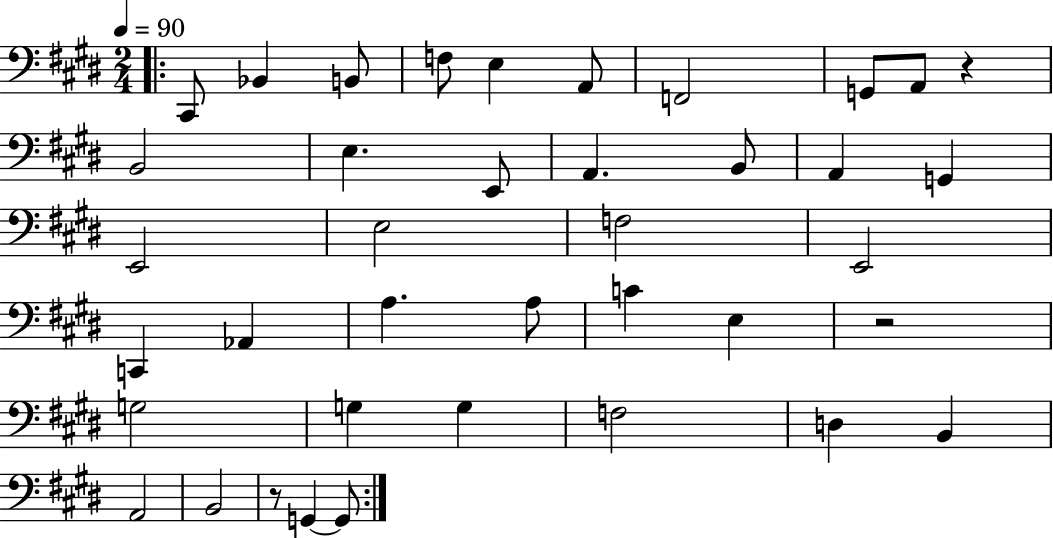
C#2/e Bb2/q B2/e F3/e E3/q A2/e F2/h G2/e A2/e R/q B2/h E3/q. E2/e A2/q. B2/e A2/q G2/q E2/h E3/h F3/h E2/h C2/q Ab2/q A3/q. A3/e C4/q E3/q R/h G3/h G3/q G3/q F3/h D3/q B2/q A2/h B2/h R/e G2/q G2/e